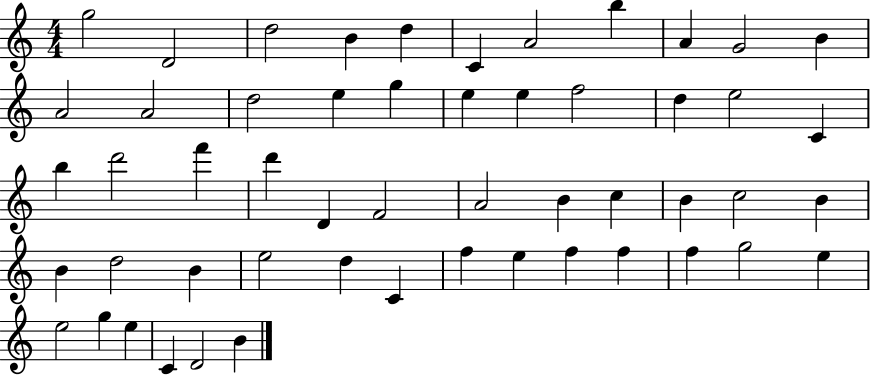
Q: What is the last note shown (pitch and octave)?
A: B4